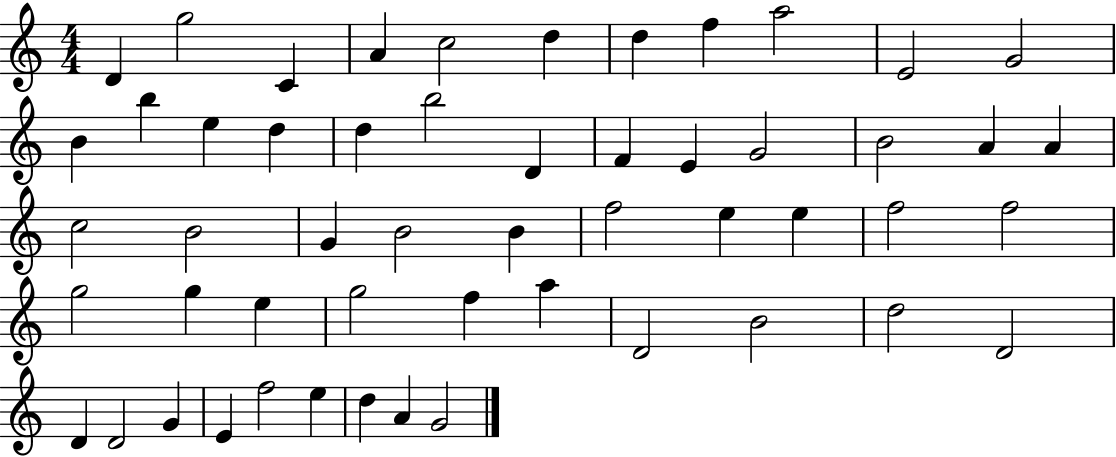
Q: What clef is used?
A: treble